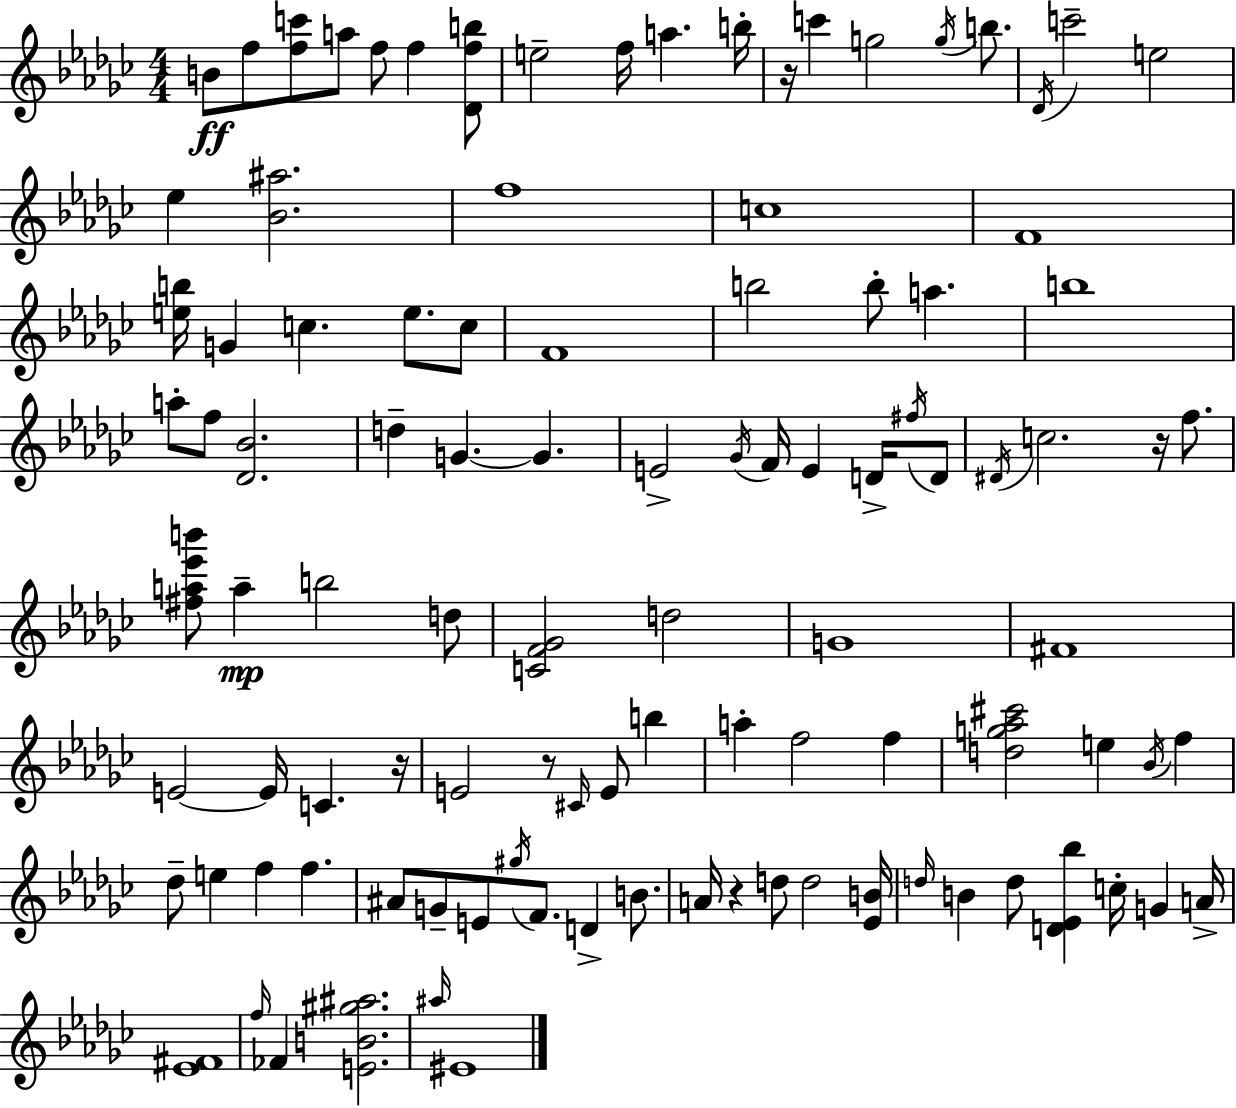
B4/e F5/e [F5,C6]/e A5/e F5/e F5/q [Db4,F5,B5]/e E5/h F5/s A5/q. B5/s R/s C6/q G5/h {G5/s} B5/e. {Db4/s} C6/h E5/h Eb5/q [Bb4,A#5]/h. F5/w C5/w F4/w [E5,B5]/s G4/q C5/q. E5/e. C5/e F4/w B5/h B5/e A5/q. B5/w A5/e F5/e [Db4,Bb4]/h. D5/q G4/q. G4/q. E4/h {Gb4/s} F4/s E4/q D4/s {F#5/s} D4/e {D#4/s} C5/h. R/s F5/e. [F#5,A5,Eb6,B6]/e A5/q B5/h D5/e [C4,F4,Gb4]/h D5/h G4/w F#4/w E4/h E4/s C4/q. R/s E4/h R/e {C#4/s} E4/e B5/q A5/q F5/h F5/q [D5,G5,Ab5,C#6]/h E5/q {Bb4/s} F5/q Db5/e E5/q F5/q F5/q. A#4/e G4/e E4/e {G#5/s} F4/e. D4/q B4/e. A4/s R/q D5/e D5/h [Eb4,B4]/s {D5/s} B4/q D5/e [D4,Eb4,Bb5]/q C5/s G4/q A4/s [Eb4,F#4]/w {F5/s} Fb4/q [E4,B4,G#5,A#5]/h. {A#5/s} E#4/w